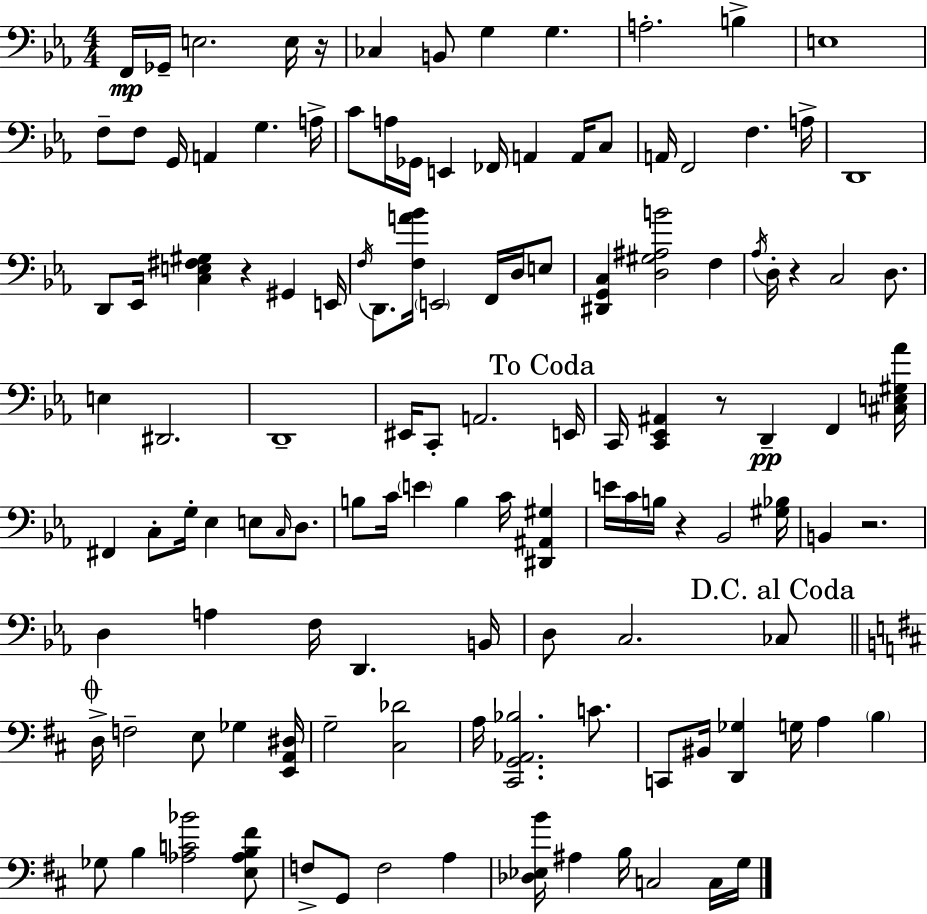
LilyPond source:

{
  \clef bass
  \numericTimeSignature
  \time 4/4
  \key c \minor
  f,16\mp ges,16-- e2. e16 r16 | ces4 b,8 g4 g4. | a2.-. b4-> | e1 | \break f8-- f8 g,16 a,4 g4. a16-> | c'8 a16 ges,16 e,4 fes,16 a,4 a,16 c8 | a,16 f,2 f4. a16-> | d,1 | \break d,8 ees,16 <c e fis gis>4 r4 gis,4 e,16 | \acciaccatura { f16 } d,8. <f a' bes'>16 \parenthesize e,2 f,16 d16 e8 | <dis, g, c>4 <d gis ais b'>2 f4 | \acciaccatura { aes16 } d16-. r4 c2 d8. | \break e4 dis,2. | d,1-- | eis,16 c,8-. a,2. e,16 | \once \override Score.RehearsalMark.break-visibility = #begin-of-line-invisible \once \override Score.RehearsalMark.self-alignment-X = #RIGHT \mark "To Coda" c,16 <c, ees, ais,>4 r8 d,4--\pp f,4 <cis e gis aes'>16 | \break fis,4 c8-. g16-. ees4 e8 \grace { c16 } d8. | b8 c'16 \parenthesize e'4 b4 c'16 <dis, ais, gis>4 | e'16 c'16 b16 r4 bes,2 <gis bes>16 | b,4 r2. | \break d4 a4 f16 d,4. b,16 | d8 c2. ces8 | \once \override Score.RehearsalMark.break-visibility = #begin-of-line-invisible \once \override Score.RehearsalMark.self-alignment-X = #RIGHT \mark "D.C. al Coda" \bar "||" \break \key d \major <>^\markup { \musicglyph "scripts.coda" } d16-> f2-- e8 ges4 <e, a, dis>16 | g2-- <cis des'>2 | a16 <cis, g, aes, bes>2. c'8. | c,8 bis,16 <d, ges>4 g16 a4 \parenthesize b4 | \break ges8 b4 <aes c' bes'>2 <e aes b fis'>8 | f8-> g,8 f2 a4 | <des ees b'>16 ais4 b16 c2 c16 g16 | \bar "|."
}